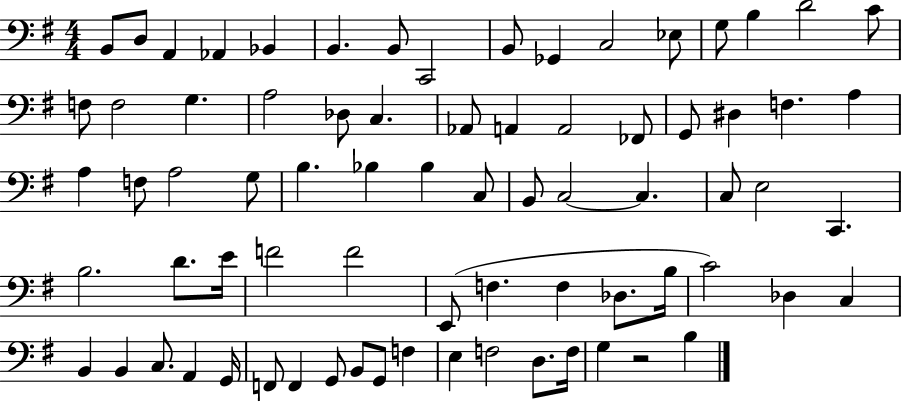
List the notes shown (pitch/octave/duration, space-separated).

B2/e D3/e A2/q Ab2/q Bb2/q B2/q. B2/e C2/h B2/e Gb2/q C3/h Eb3/e G3/e B3/q D4/h C4/e F3/e F3/h G3/q. A3/h Db3/e C3/q. Ab2/e A2/q A2/h Fb2/e G2/e D#3/q F3/q. A3/q A3/q F3/e A3/h G3/e B3/q. Bb3/q Bb3/q C3/e B2/e C3/h C3/q. C3/e E3/h C2/q. B3/h. D4/e. E4/s F4/h F4/h E2/e F3/q. F3/q Db3/e. B3/s C4/h Db3/q C3/q B2/q B2/q C3/e. A2/q G2/s F2/e F2/q G2/e B2/e G2/e F3/q E3/q F3/h D3/e. F3/s G3/q R/h B3/q